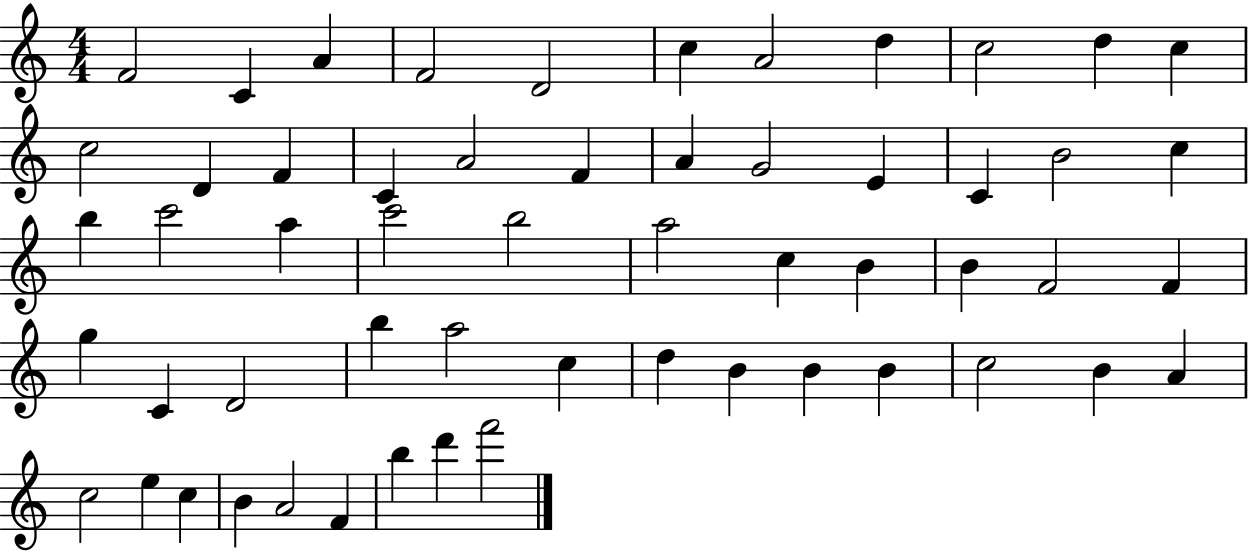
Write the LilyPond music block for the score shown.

{
  \clef treble
  \numericTimeSignature
  \time 4/4
  \key c \major
  f'2 c'4 a'4 | f'2 d'2 | c''4 a'2 d''4 | c''2 d''4 c''4 | \break c''2 d'4 f'4 | c'4 a'2 f'4 | a'4 g'2 e'4 | c'4 b'2 c''4 | \break b''4 c'''2 a''4 | c'''2 b''2 | a''2 c''4 b'4 | b'4 f'2 f'4 | \break g''4 c'4 d'2 | b''4 a''2 c''4 | d''4 b'4 b'4 b'4 | c''2 b'4 a'4 | \break c''2 e''4 c''4 | b'4 a'2 f'4 | b''4 d'''4 f'''2 | \bar "|."
}